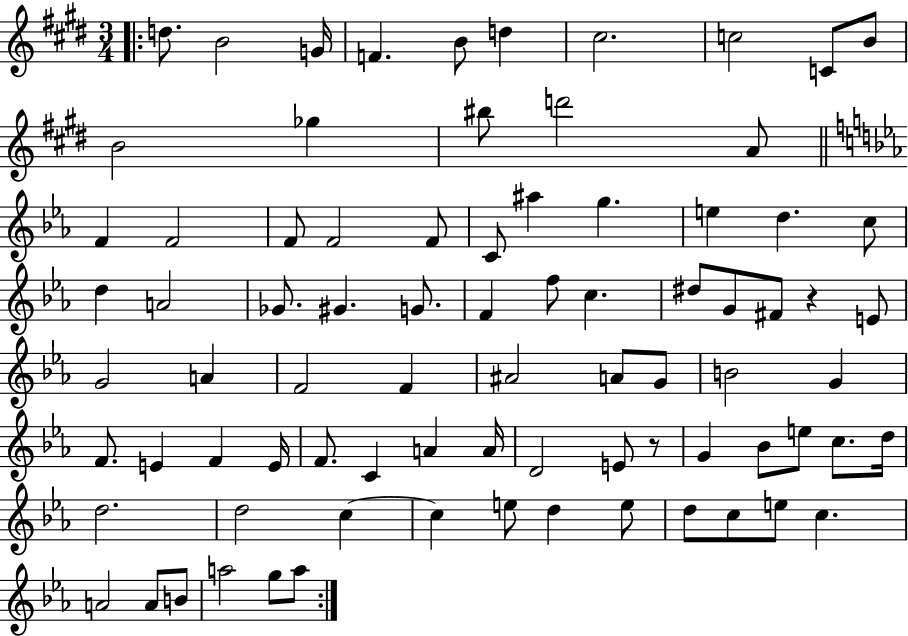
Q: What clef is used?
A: treble